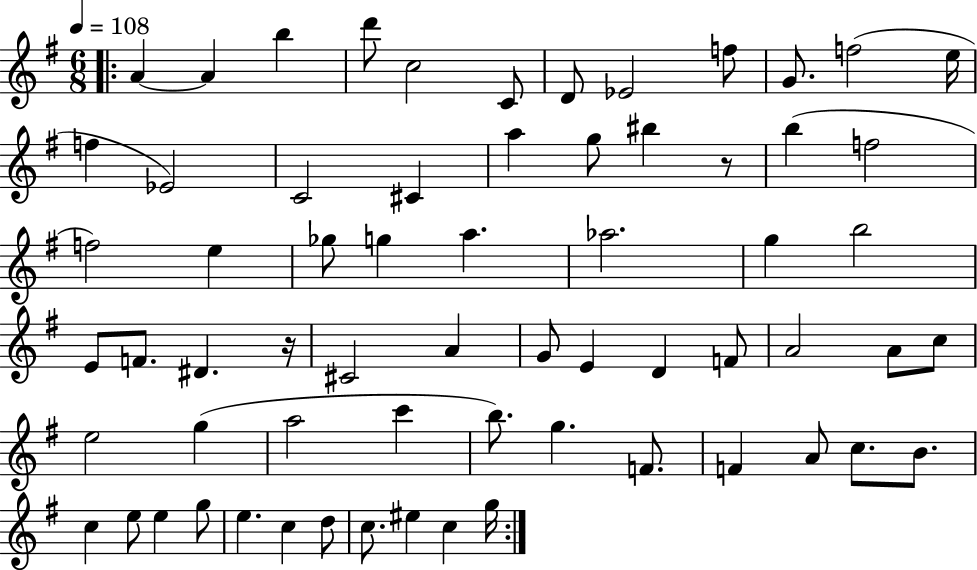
{
  \clef treble
  \numericTimeSignature
  \time 6/8
  \key g \major
  \tempo 4 = 108
  \repeat volta 2 { \bar ".|:" a'4~ a'4 b''4 | d'''8 c''2 c'8 | d'8 ees'2 f''8 | g'8. f''2( e''16 | \break f''4 ees'2) | c'2 cis'4 | a''4 g''8 bis''4 r8 | b''4( f''2 | \break f''2) e''4 | ges''8 g''4 a''4. | aes''2. | g''4 b''2 | \break e'8 f'8. dis'4. r16 | cis'2 a'4 | g'8 e'4 d'4 f'8 | a'2 a'8 c''8 | \break e''2 g''4( | a''2 c'''4 | b''8.) g''4. f'8. | f'4 a'8 c''8. b'8. | \break c''4 e''8 e''4 g''8 | e''4. c''4 d''8 | c''8. eis''4 c''4 g''16 | }
}